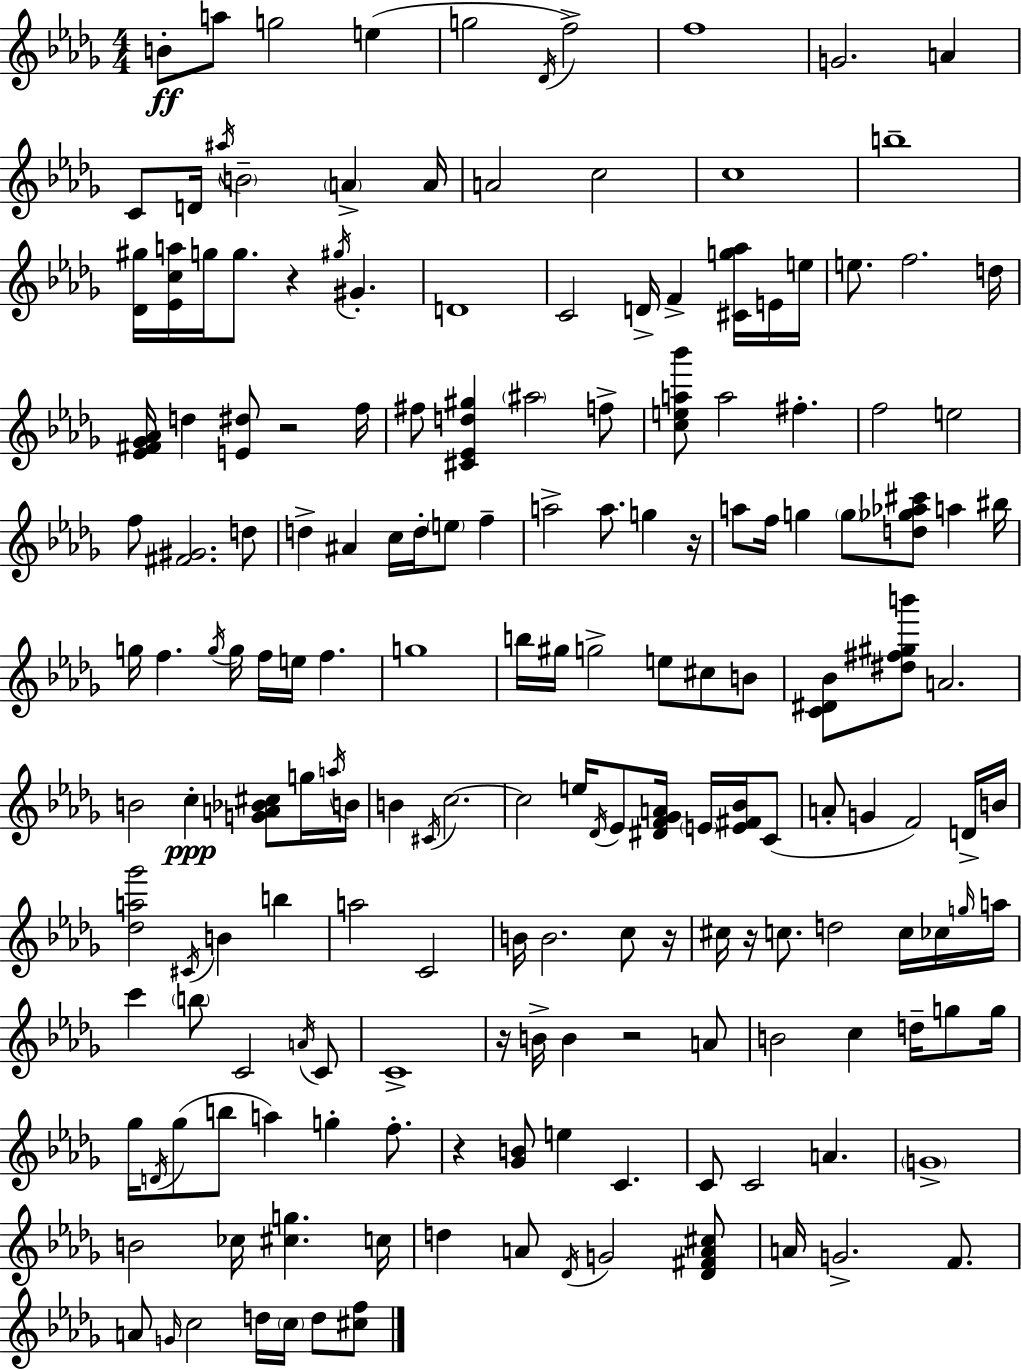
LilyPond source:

{
  \clef treble
  \numericTimeSignature
  \time 4/4
  \key bes \minor
  b'8-.\ff a''8 g''2 e''4( | g''2 \acciaccatura { des'16 }) f''2-> | f''1 | g'2. a'4 | \break c'8 d'16 \acciaccatura { ais''16 } \parenthesize b'2-- \parenthesize a'4-> a'16 | a'2 c''2 | c''1 | b''1-- | \break <des' gis''>16 <ees' c'' a''>16 g''16 g''8. r4 \acciaccatura { gis''16 } gis'4.-. | d'1 | c'2 d'16-> f'4-> <cis' g'' aes''>16 e'16 e''16 | e''8. f''2. d''16 | \break <ees' fis' ges' aes'>16 d''4 <e' dis''>8 r2 f''16 | fis''8 <cis' ees' d'' gis''>4 \parenthesize ais''2 f''8-> | <c'' e'' a'' bes'''>8 a''2 fis''4.-. | f''2 e''2 | \break f''8 <fis' gis'>2. d''8 | d''4-> ais'4 c''16 d''16-. \parenthesize e''8 f''4-- | a''2-> a''8. g''4 r16 | a''8 f''16 g''4 \parenthesize g''8 <d'' ges'' aes'' cis'''>8 a''4 bis''16 | \break g''16 f''4. \acciaccatura { g''16 } g''16 f''16 e''16 f''4. | g''1 | b''16 gis''16 g''2-> e''8 cis''8 b'8 | <c' dis' bes'>8 <dis'' fis'' gis'' b'''>8 a'2. | \break b'2 c''4-.\ppp <g' a' bes' cis''>8 g''16 \acciaccatura { a''16 } b'16 | b'4 \acciaccatura { cis'16 } c''2.~ | c''2 e''16 \acciaccatura { des'16 } ees'8 <dis' f' ges' a'>16 \parenthesize e'16 <e' fis' bes'>16 c'8( | a'8-. g'4 f'2) d'16-> b'16 | \break <des'' a'' ges'''>2 \acciaccatura { cis'16 } b'4 b''4 | a''2 c'2 | b'16 b'2. c''8 r16 | cis''16 r16 c''8. d''2 c''16 ces''16 \grace { g''16 } a''16 | \break c'''4 \parenthesize b''8 c'2 \acciaccatura { a'16 } c'8 | c'1-> | r16 b'16-> b'4 r2 a'8 | b'2 c''4 d''16-- g''8 g''16 | \break ges''16 \acciaccatura { d'16 } ges''8( b''8 a''4) g''4-. f''8.-. | r4 <ges' b'>8 e''4 c'4. | c'8 c'2 a'4. | \parenthesize g'1-> | \break b'2 ces''16 <cis'' g''>4. c''16 | d''4 a'8 \acciaccatura { des'16 } g'2 <des' fis' a' cis''>8 | a'16 g'2.-> f'8. | a'8 \grace { g'16 } c''2 d''16 \parenthesize c''16 d''8 <cis'' f''>8 | \break \bar "|."
}